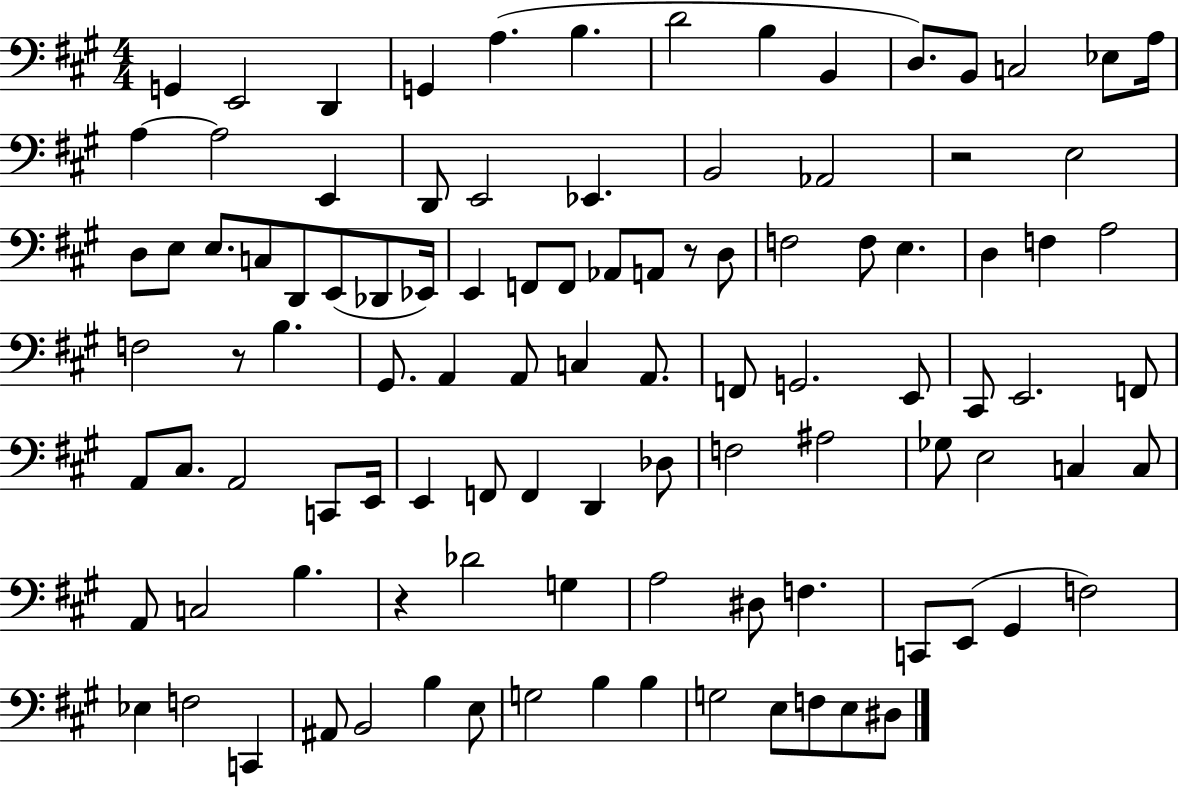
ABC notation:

X:1
T:
M:4/4
L:1/8
K:A clef=bass
=G,,2 E,,4 D,,2 | =G,,2 (A,3 B,3 | D4 B,2 B,,2 | D,3/2) B,, =C,4 _E, A,/2 |
A,2- A,4 E,,2 | D,, E,,4 _E,,3 | B,,4 _A,,4 | z4 E,4 |
D, E, E,3/2 =C, D,, (E,, _D,, _E,,/2) | E,,2 =F,, =F,, _A,, =A,, z D, | =F,4 =F, E,3 | D,2 =F,2 A,4 |
=F,4 z B,3 | G,,3/2 A,,2 A,, =C,2 A,,3/2 | =F,, =G,,6 E,, | C,, E,,6 =F,, |
A,, C,3/2 A,,4 =C,, E,,/2 | E,,2 =F,, =F,,2 D,,2 _D, | =F,4 ^A,4 | _G, E,4 =C,2 =C, |
A,, =C,4 B,3 | z2 _D4 =G,2 | A,4 ^D, =F,3 | =C,, (E,, G,,2 =F,4) |
_E,2 =F,4 =C,,2 | ^A,, B,,4 B,2 E, | =G,4 B,2 B,2 | =G,4 E, =F, E, ^D, |]